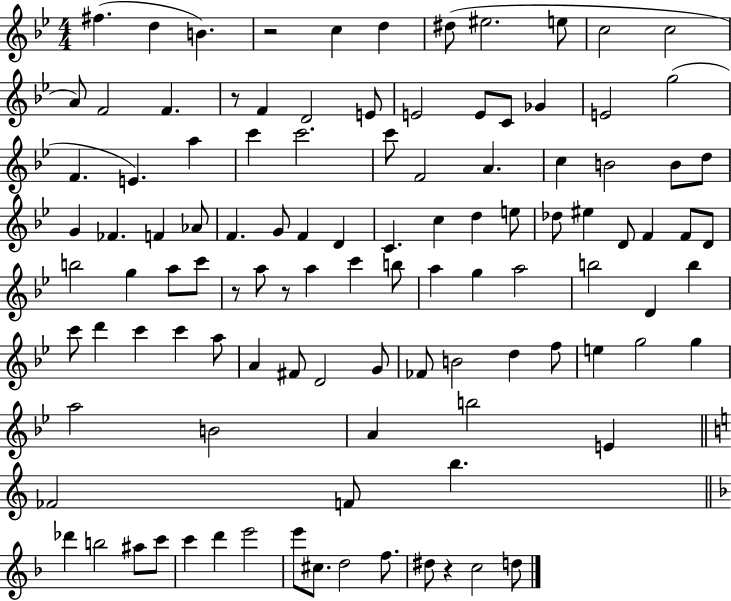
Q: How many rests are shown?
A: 5